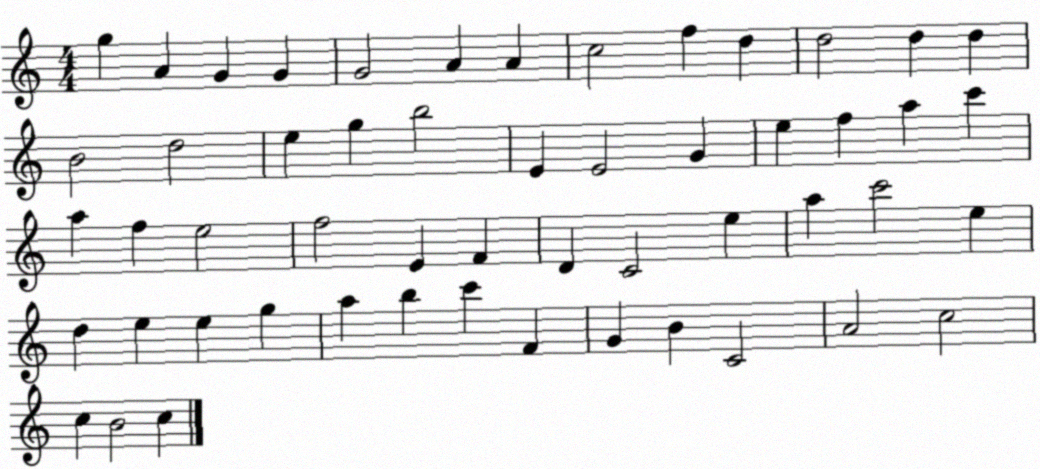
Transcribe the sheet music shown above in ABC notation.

X:1
T:
M:4/4
L:1/8
K:C
g2 A2 G2 G2 | G4 A2 A2 | c4 f2 d2 | d4 d2 d2 |
B4 d4 | e2 g2 b4 | E2 E4 G2 | e2 f2 a2 c'2 |
a2 f2 e4 | f4 E2 F2 | D2 C4 e2 | a2 c'4 e2 |
d2 e2 e2 g2 | a2 b2 c'2 F2 | G2 B2 C4 | A4 c4 |
c2 B4 c2 |]